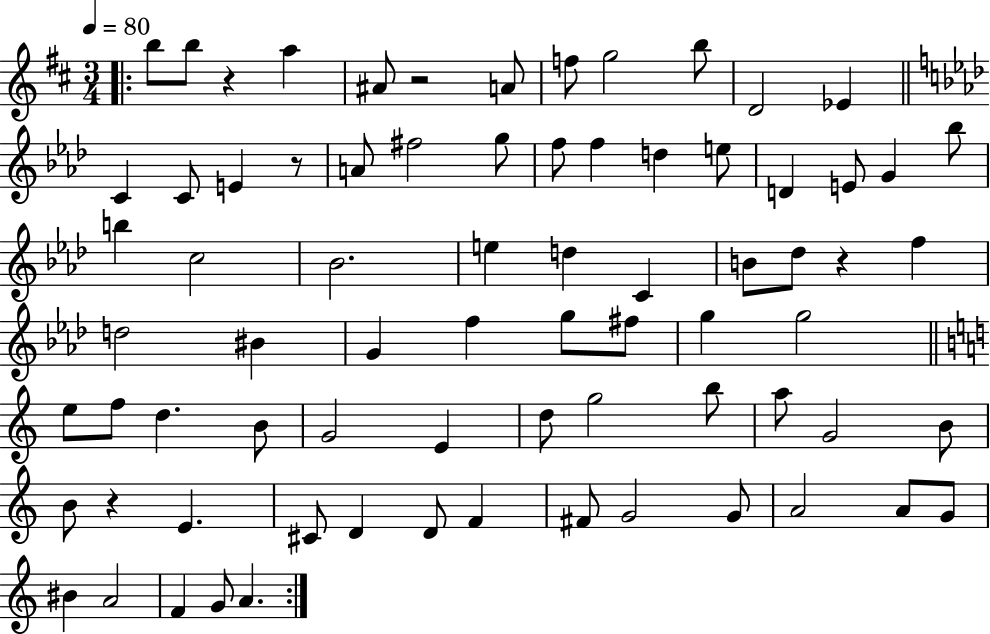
{
  \clef treble
  \numericTimeSignature
  \time 3/4
  \key d \major
  \tempo 4 = 80
  \repeat volta 2 { \bar ".|:" b''8 b''8 r4 a''4 | ais'8 r2 a'8 | f''8 g''2 b''8 | d'2 ees'4 | \break \bar "||" \break \key aes \major c'4 c'8 e'4 r8 | a'8 fis''2 g''8 | f''8 f''4 d''4 e''8 | d'4 e'8 g'4 bes''8 | \break b''4 c''2 | bes'2. | e''4 d''4 c'4 | b'8 des''8 r4 f''4 | \break d''2 bis'4 | g'4 f''4 g''8 fis''8 | g''4 g''2 | \bar "||" \break \key c \major e''8 f''8 d''4. b'8 | g'2 e'4 | d''8 g''2 b''8 | a''8 g'2 b'8 | \break b'8 r4 e'4. | cis'8 d'4 d'8 f'4 | fis'8 g'2 g'8 | a'2 a'8 g'8 | \break bis'4 a'2 | f'4 g'8 a'4. | }
}